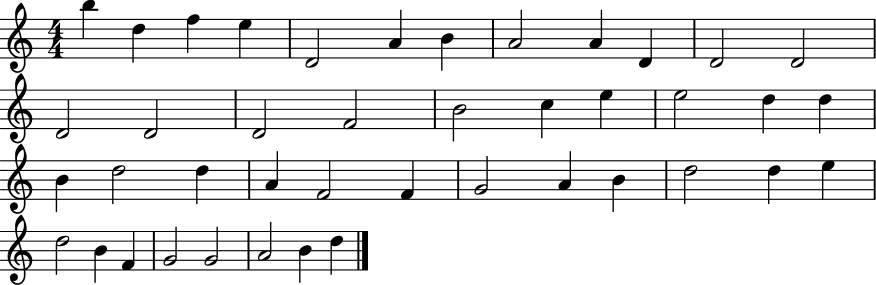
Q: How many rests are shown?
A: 0